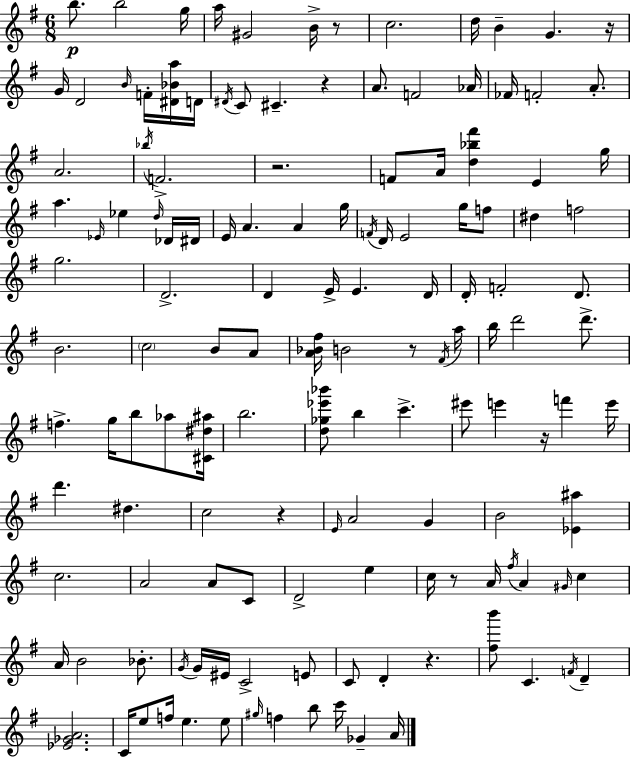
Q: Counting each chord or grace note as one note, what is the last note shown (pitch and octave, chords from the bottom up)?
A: A4